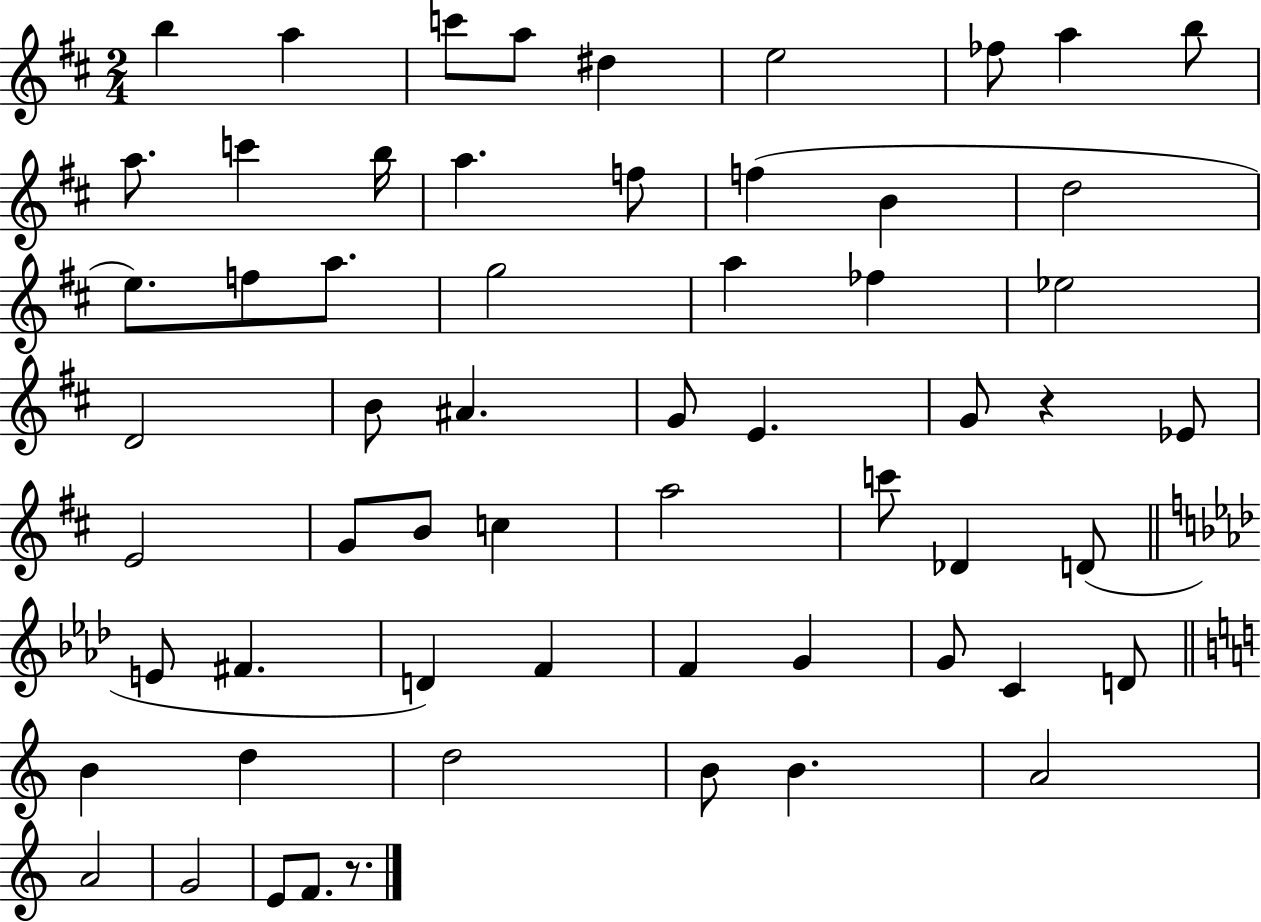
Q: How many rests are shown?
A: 2